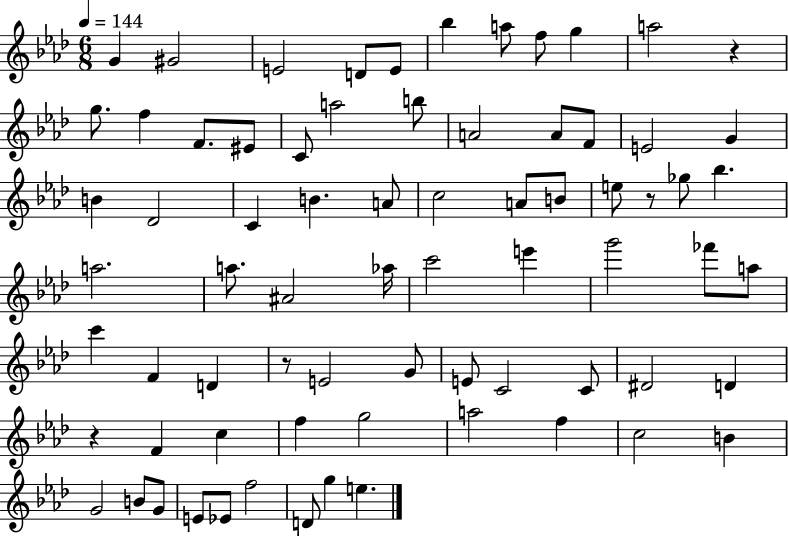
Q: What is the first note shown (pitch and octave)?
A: G4